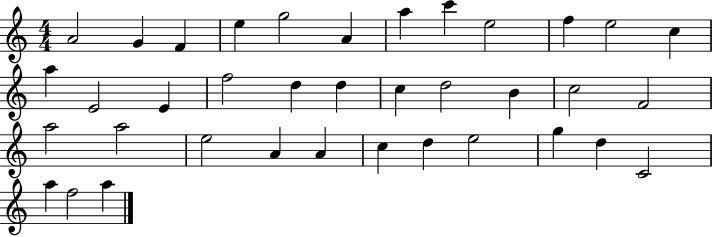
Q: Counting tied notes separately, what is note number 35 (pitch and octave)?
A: A5